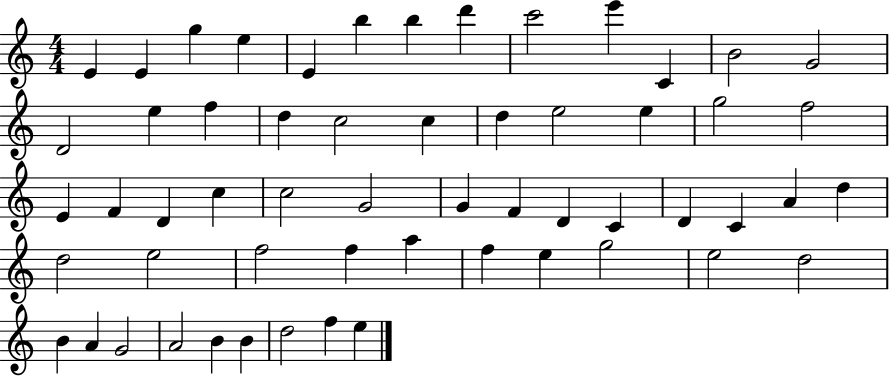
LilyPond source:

{
  \clef treble
  \numericTimeSignature
  \time 4/4
  \key c \major
  e'4 e'4 g''4 e''4 | e'4 b''4 b''4 d'''4 | c'''2 e'''4 c'4 | b'2 g'2 | \break d'2 e''4 f''4 | d''4 c''2 c''4 | d''4 e''2 e''4 | g''2 f''2 | \break e'4 f'4 d'4 c''4 | c''2 g'2 | g'4 f'4 d'4 c'4 | d'4 c'4 a'4 d''4 | \break d''2 e''2 | f''2 f''4 a''4 | f''4 e''4 g''2 | e''2 d''2 | \break b'4 a'4 g'2 | a'2 b'4 b'4 | d''2 f''4 e''4 | \bar "|."
}